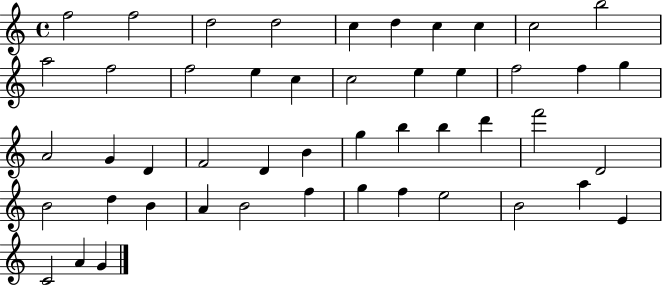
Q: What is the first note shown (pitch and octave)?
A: F5